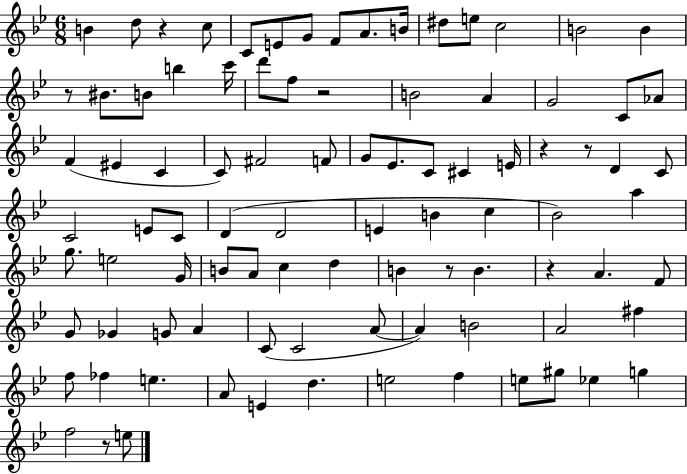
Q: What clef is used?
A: treble